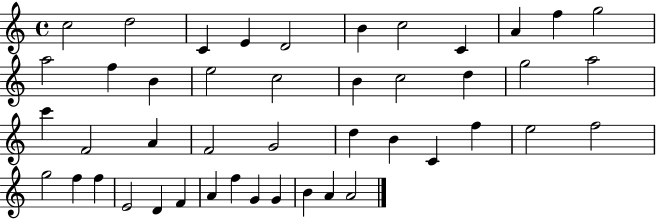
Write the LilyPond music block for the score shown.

{
  \clef treble
  \time 4/4
  \defaultTimeSignature
  \key c \major
  c''2 d''2 | c'4 e'4 d'2 | b'4 c''2 c'4 | a'4 f''4 g''2 | \break a''2 f''4 b'4 | e''2 c''2 | b'4 c''2 d''4 | g''2 a''2 | \break c'''4 f'2 a'4 | f'2 g'2 | d''4 b'4 c'4 f''4 | e''2 f''2 | \break g''2 f''4 f''4 | e'2 d'4 f'4 | a'4 f''4 g'4 g'4 | b'4 a'4 a'2 | \break \bar "|."
}